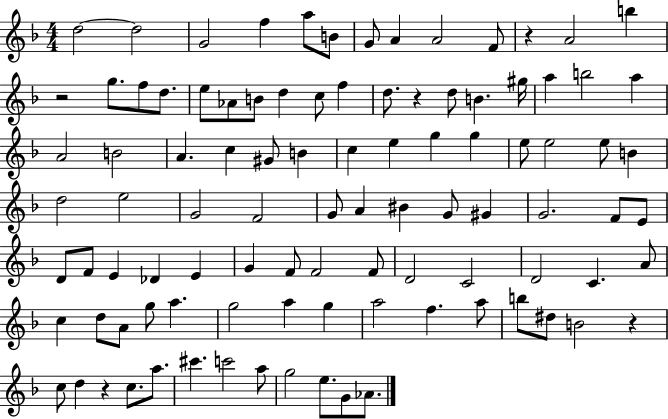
{
  \clef treble
  \numericTimeSignature
  \time 4/4
  \key f \major
  d''2~ d''2 | g'2 f''4 a''8 b'8 | g'8 a'4 a'2 f'8 | r4 a'2 b''4 | \break r2 g''8. f''8 d''8. | e''8 aes'8 b'8 d''4 c''8 f''4 | d''8. r4 d''8 b'4. gis''16 | a''4 b''2 a''4 | \break a'2 b'2 | a'4. c''4 gis'8 b'4 | c''4 e''4 g''4 g''4 | e''8 e''2 e''8 b'4 | \break d''2 e''2 | g'2 f'2 | g'8 a'4 bis'4 g'8 gis'4 | g'2. f'8 e'8 | \break d'8 f'8 e'4 des'4 e'4 | g'4 f'8 f'2 f'8 | d'2 c'2 | d'2 c'4. a'8 | \break c''4 d''8 a'8 g''8 a''4. | g''2 a''4 g''4 | a''2 f''4. a''8 | b''8 dis''8 b'2 r4 | \break c''8 d''4 r4 c''8. a''8. | cis'''4. c'''2 a''8 | g''2 e''8. g'8 aes'8. | \bar "|."
}